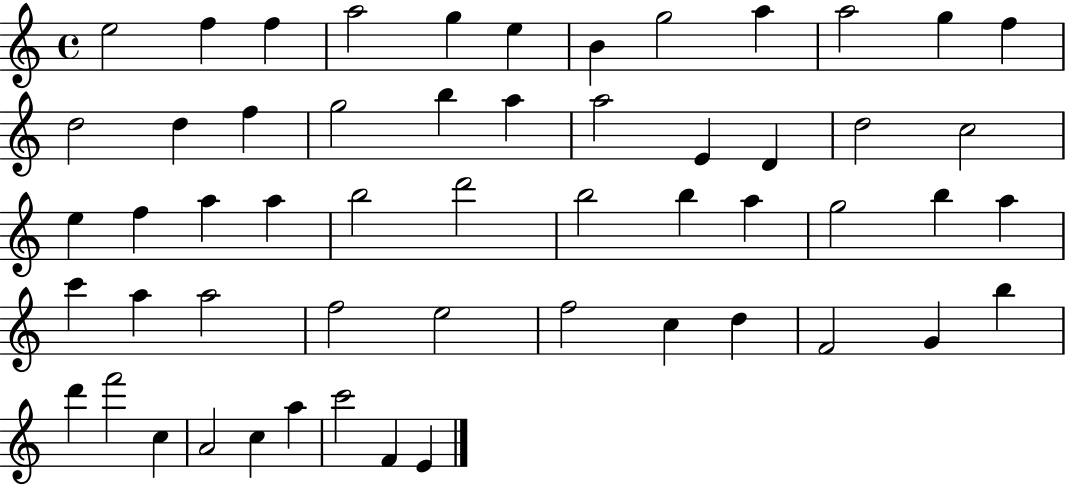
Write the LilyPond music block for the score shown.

{
  \clef treble
  \time 4/4
  \defaultTimeSignature
  \key c \major
  e''2 f''4 f''4 | a''2 g''4 e''4 | b'4 g''2 a''4 | a''2 g''4 f''4 | \break d''2 d''4 f''4 | g''2 b''4 a''4 | a''2 e'4 d'4 | d''2 c''2 | \break e''4 f''4 a''4 a''4 | b''2 d'''2 | b''2 b''4 a''4 | g''2 b''4 a''4 | \break c'''4 a''4 a''2 | f''2 e''2 | f''2 c''4 d''4 | f'2 g'4 b''4 | \break d'''4 f'''2 c''4 | a'2 c''4 a''4 | c'''2 f'4 e'4 | \bar "|."
}